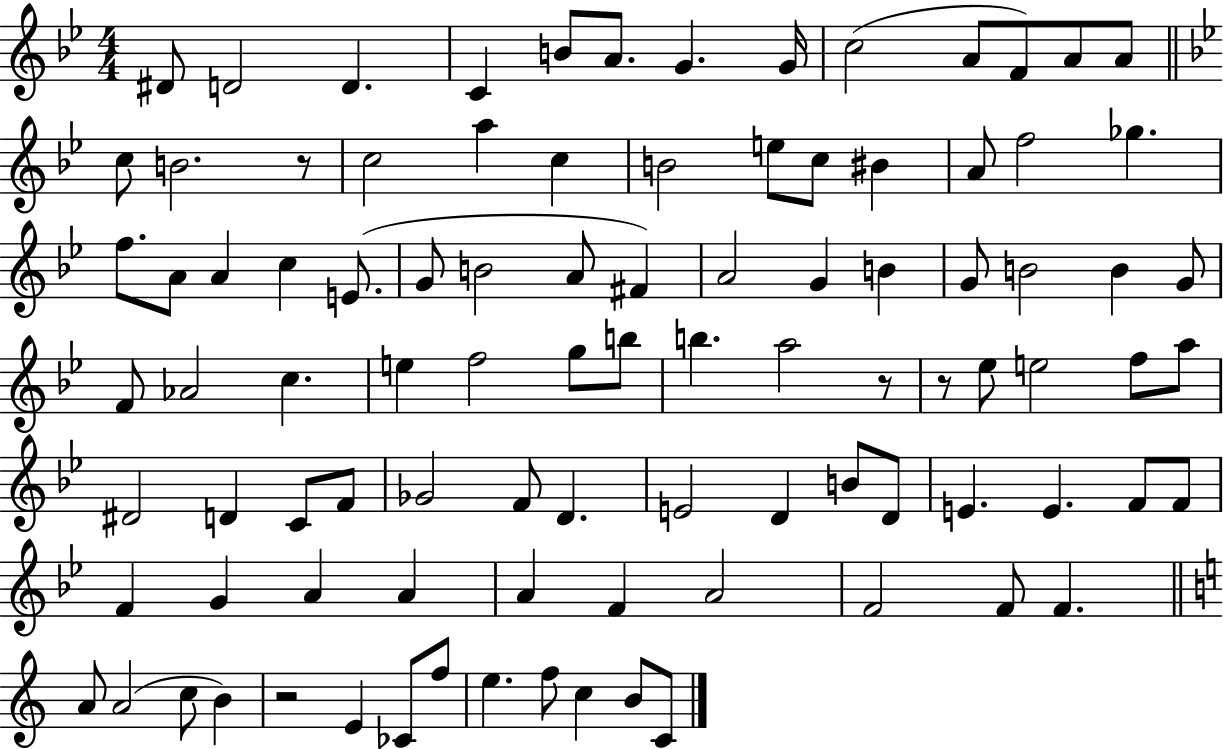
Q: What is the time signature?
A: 4/4